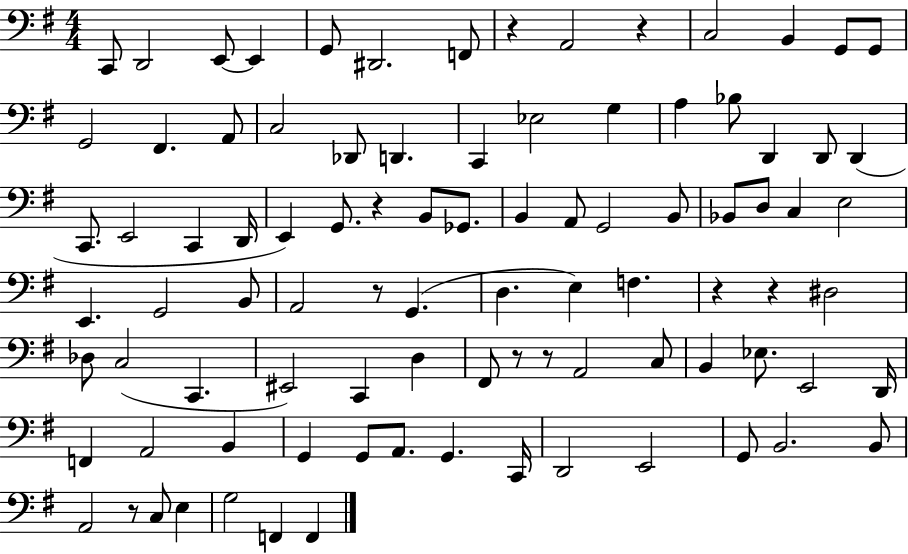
{
  \clef bass
  \numericTimeSignature
  \time 4/4
  \key g \major
  c,8 d,2 e,8~ e,4 | g,8 dis,2. f,8 | r4 a,2 r4 | c2 b,4 g,8 g,8 | \break g,2 fis,4. a,8 | c2 des,8 d,4. | c,4 ees2 g4 | a4 bes8 d,4 d,8 d,4( | \break c,8. e,2 c,4 d,16 | e,4) g,8. r4 b,8 ges,8. | b,4 a,8 g,2 b,8 | bes,8 d8 c4 e2 | \break e,4. g,2 b,8 | a,2 r8 g,4.( | d4. e4) f4. | r4 r4 dis2 | \break des8 c2( c,4. | eis,2) c,4 d4 | fis,8 r8 r8 a,2 c8 | b,4 ees8. e,2 d,16 | \break f,4 a,2 b,4 | g,4 g,8 a,8. g,4. c,16 | d,2 e,2 | g,8 b,2. b,8 | \break a,2 r8 c8 e4 | g2 f,4 f,4 | \bar "|."
}